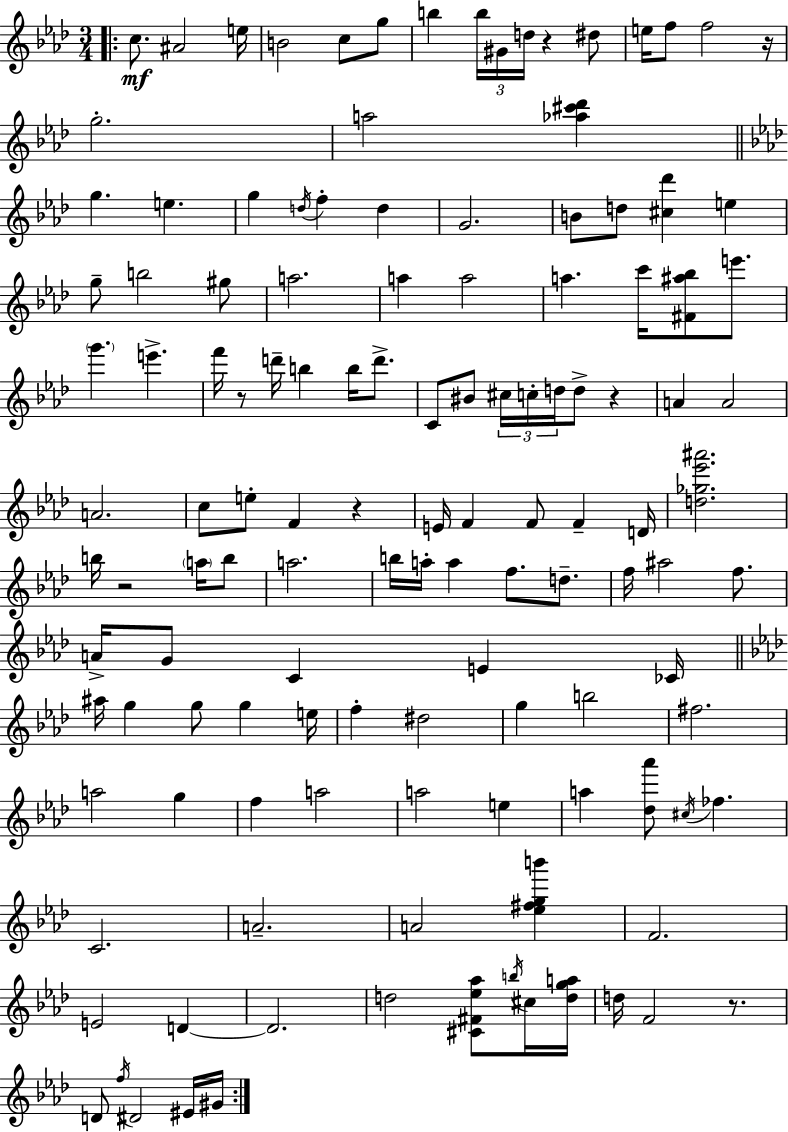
C5/e. A#4/h E5/s B4/h C5/e G5/e B5/q 3(B5/s G#4/s D5/s) R/q D#5/e E5/s F5/e F5/h R/s G5/h. A5/h [Ab5,C#6,Db6]/q G5/q. E5/q. G5/q {D5/s} F5/q D5/q G4/h. B4/e D5/e [C#5,Db6]/q E5/q G5/e B5/h G#5/e A5/h. A5/q A5/h A5/q. C6/s [F#4,A#5,Bb5]/e E6/e. G6/q. E6/q. F6/s R/e D6/s B5/q B5/s D6/e. C4/e B#4/e 3(C#5/s C5/s D5/s) D5/e R/q A4/q A4/h A4/h. C5/e E5/e F4/q R/q E4/s F4/q F4/e F4/q D4/s [D5,Gb5,Eb6,A#6]/h. B5/s R/h A5/s B5/e A5/h. B5/s A5/s A5/q F5/e. D5/e. F5/s A#5/h F5/e. A4/s G4/e C4/q E4/q Cb4/s A#5/s G5/q G5/e G5/q E5/s F5/q D#5/h G5/q B5/h F#5/h. A5/h G5/q F5/q A5/h A5/h E5/q A5/q [Db5,Ab6]/e {C#5/s} Fb5/q. C4/h. A4/h. A4/h [Eb5,F#5,G5,B6]/q F4/h. E4/h D4/q D4/h. D5/h [C#4,F#4,Eb5,Ab5]/e {B5/s} C#5/s [D5,G5,A5]/s D5/s F4/h R/e. D4/e {F5/s} D#4/h E#4/s G#4/s